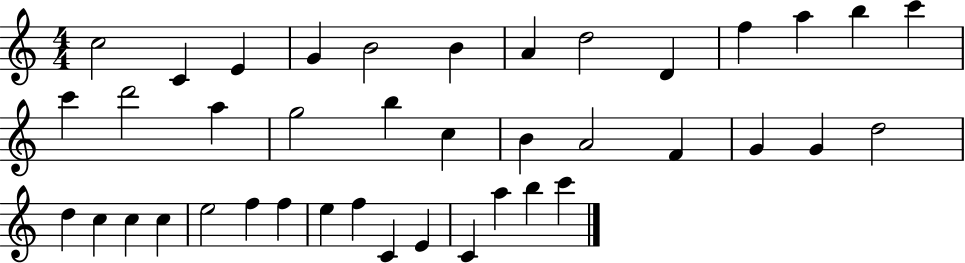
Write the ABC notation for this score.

X:1
T:
M:4/4
L:1/8
K:C
c4 C2 E2 | G2 B4 B2 | A2 d4 D2 | f2 a2 b2 c'2 |
c'2 d'4 a2 | g4 b2 c2 | B2 A4 F2 | G2 G2 d4 |
d2 c2 c2 c2 | e4 f2 f2 | e2 f2 C2 E2 | C2 a2 b2 c'2 |]